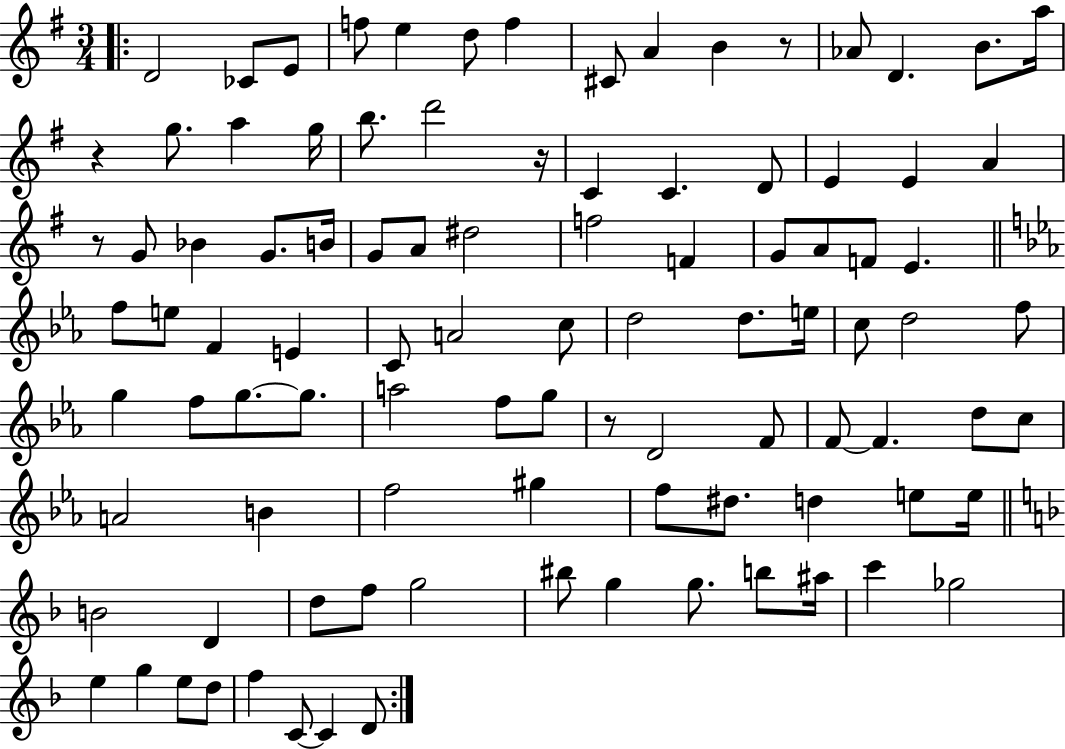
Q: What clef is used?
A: treble